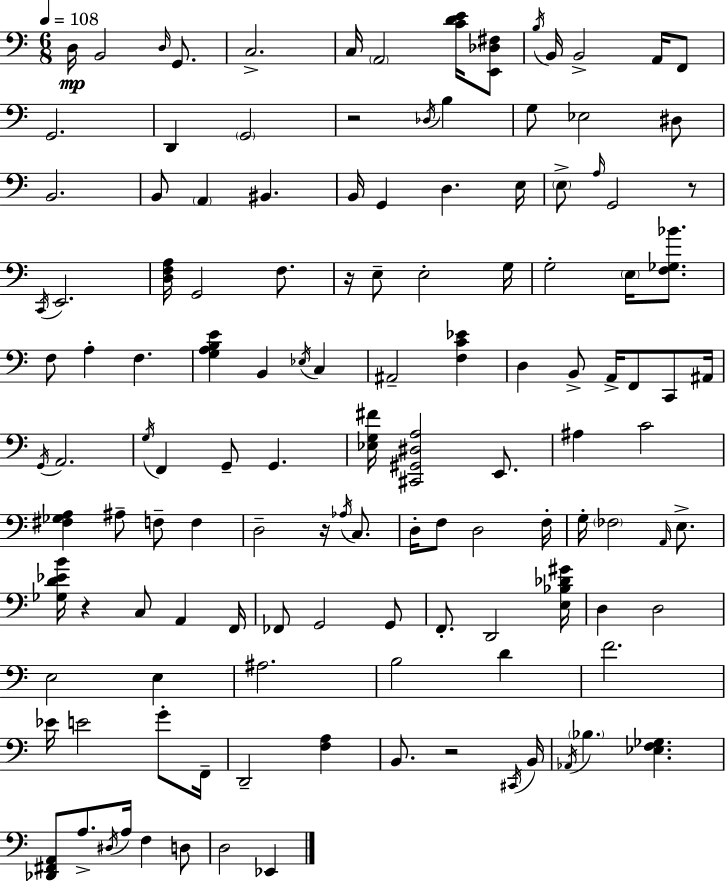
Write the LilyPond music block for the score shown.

{
  \clef bass
  \numericTimeSignature
  \time 6/8
  \key c \major
  \tempo 4 = 108
  d16\mp b,2 \grace { d16 } g,8. | c2.-> | c16 \parenthesize a,2 <c' d' e'>16 <e, des fis>8 | \acciaccatura { b16 } b,16 b,2-> a,16 f,8 | \break g,2. | d,4 \parenthesize g,2 | r2 \acciaccatura { des16 } b4 | g8 ees2 dis8 | \break b,2. | b,8 \parenthesize a,4 bis,4. | b,16 g,4 d4. e16 | \parenthesize e8-> \grace { a16 } g,2 r8 | \break \acciaccatura { c,16 } e,2. | <d f a>16 g,2 f8. | r16 e8-- e2-. g16 | g2-. \parenthesize e16 <f ges bes'>8. | \break f8 a4-. f4. | <g a b e'>4 b,4 \acciaccatura { ees16 } c4 | ais,2-- <f c' ees'>4 | d4 b,8-> a,16-> f,8 c,8 ais,16 | \break \acciaccatura { g,16 } a,2. | \acciaccatura { g16 } f,4 g,8-- g,4. | <ees g fis'>16 <cis, gis, dis a>2 e,8. | ais4 c'2 | \break <fis ges a>4 ais8-- f8-- f4 | d2-- r16 \acciaccatura { aes16 } c8. | d16-. f8 d2 f16-. | g16-. \parenthesize fes2 \grace { a,16 } e8.-> | \break <ges d' ees' b'>16 r4 c8 a,4 f,16 | fes,8 g,2 g,8 | f,8.-. d,2 <e bes des' gis'>16 | d4 d2 | \break e2 e4 | ais2. | b2 d'4 | f'2. | \break ees'16 e'2 g'8-. f,16-- | d,2-- <f a>4 | b,8. r2 \acciaccatura { cis,16 } b,16 | \acciaccatura { aes,16 } \parenthesize bes4. <ees f ges>4. | \break <des, fis, a,>8 a8.-> \acciaccatura { dis16 } a16 f4 d8 | d2 ees,4 | \bar "|."
}